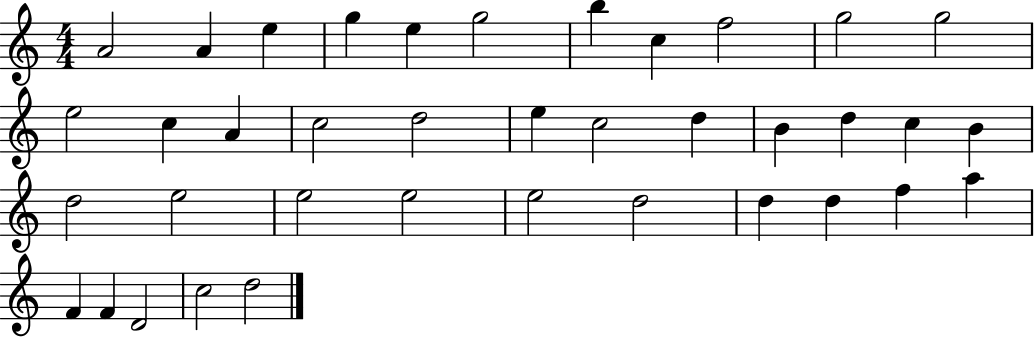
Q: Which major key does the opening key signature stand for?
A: C major